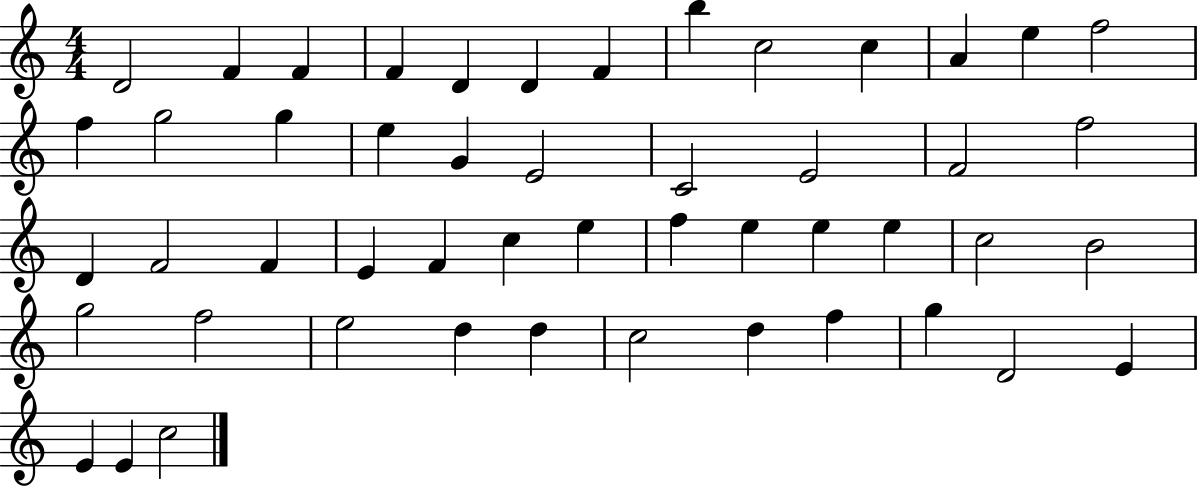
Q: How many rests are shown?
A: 0